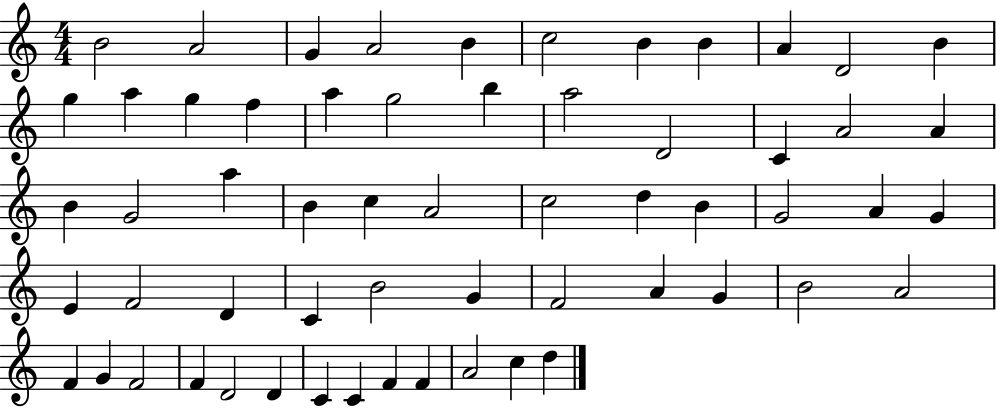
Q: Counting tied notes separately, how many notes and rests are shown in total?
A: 59